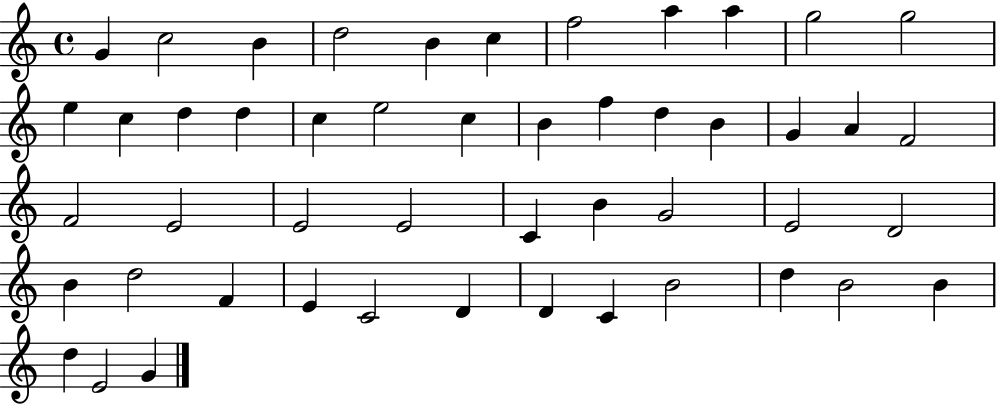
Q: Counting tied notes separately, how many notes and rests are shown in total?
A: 49